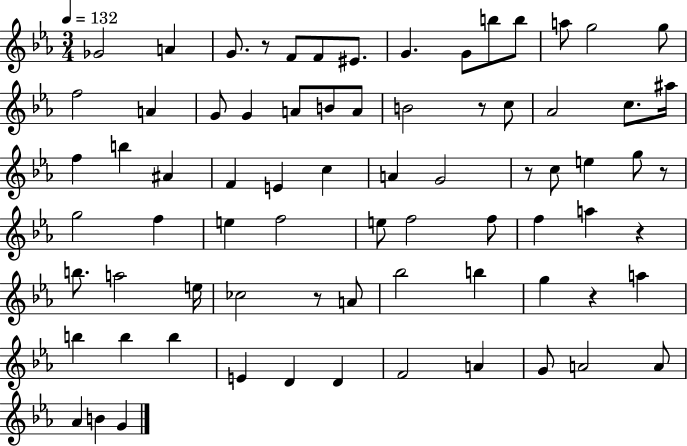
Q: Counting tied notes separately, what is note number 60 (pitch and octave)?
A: D4